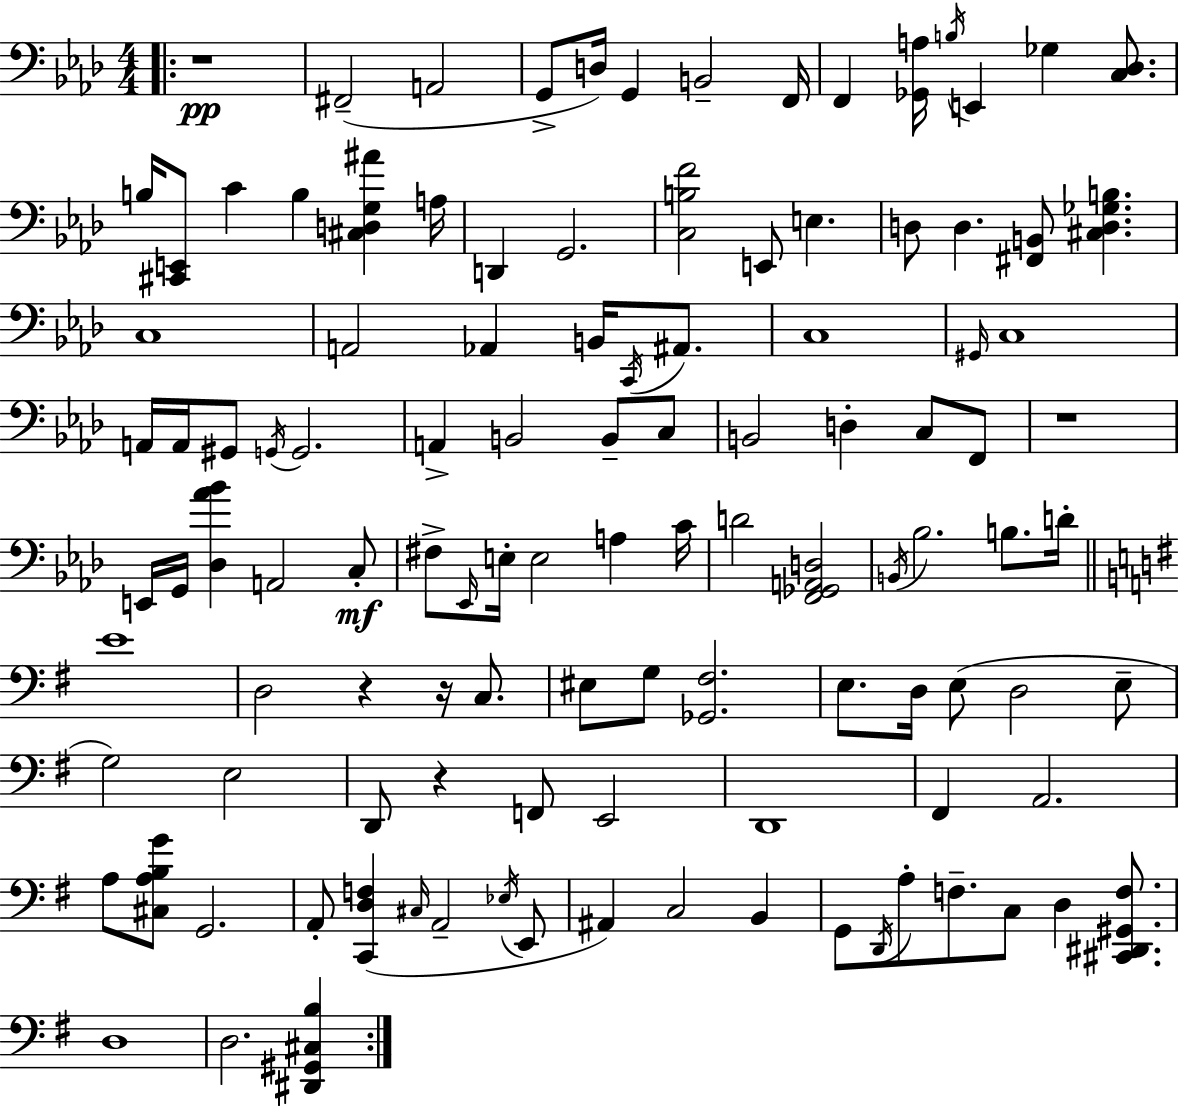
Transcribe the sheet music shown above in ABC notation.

X:1
T:
M:4/4
L:1/8
K:Fm clef=bass
|: !pp!z8 | (!tenuto!^F,,4 =A,,4 | !accent!G,, =D,/2) G,,2 !tenuto!=B,,4 F,,/2 | F,,2 [_G,,=A,]/2 {/=B,/2} =E,,2 _G,2 [C,D,]3/2 |
=B,/2 [^C,,=E,,] =C2 =B,2 [^C,=D,G,^A]2 =A,/2 | =D,,2 G,,6 | [C,=B,F]4 =E,, =E,3 | =D, =D,3 [^F,,=B,,] [^C,=D,_G,=B,]3 |
C,8 | =A,,4 _A,,2 =B,,/2 {/C,,/2} ^A,,3/2 | C,8 | {^G,,/2} C,8 |
=A,,/2 =A,,/2 ^G,, {/=G,,/2} =G,,6 | !accent!=A,,2 =B,,4 !tenuto!=B,, C, | =B,,4 .=D,2 C, F,, | z8 |
=E,,/2 G,,/2 [D,AB]2 =A,,4 !mf!.C, | !accent!^F, {E,,/2} .=E,/2 =E,4 =A,2 C/2 | =D4 [F,,_G,,=A,,=D,]4 | {/=B,,/2} _B,6 =B,3/2 .=D/2 ||
K:G clef=bass
E8 | D,4 z2 z/2 C,3/2 | ^E, G, [_G,,F,]6 | E,3/2 D,/2 (E, D,4 !tenuto!E, |
G,4) E,4 | D,, z2 =F,, E,,4 | D,,8 | F,,2 A,,6 |
A, [^C,A,B,G] G,,6 | .A,, ([C,,D,=F,]2 {^C,/2} !tenuto!A,,4 {/_E,/2} =E,, | ^A,,2) C,4 B,,2 | G,, {/D,,/2} .A, !tenuto!=F,3/2 C, D,2 [^C,,^D,,^G,,=F,]3/2 |
D,8 | D,6 [^D,,^G,,^C,B,]2 :|